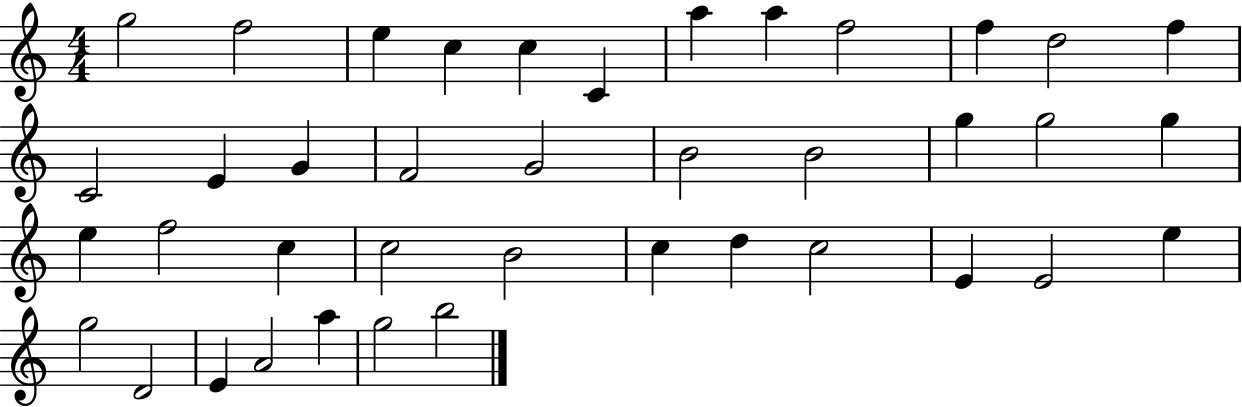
G5/h F5/h E5/q C5/q C5/q C4/q A5/q A5/q F5/h F5/q D5/h F5/q C4/h E4/q G4/q F4/h G4/h B4/h B4/h G5/q G5/h G5/q E5/q F5/h C5/q C5/h B4/h C5/q D5/q C5/h E4/q E4/h E5/q G5/h D4/h E4/q A4/h A5/q G5/h B5/h